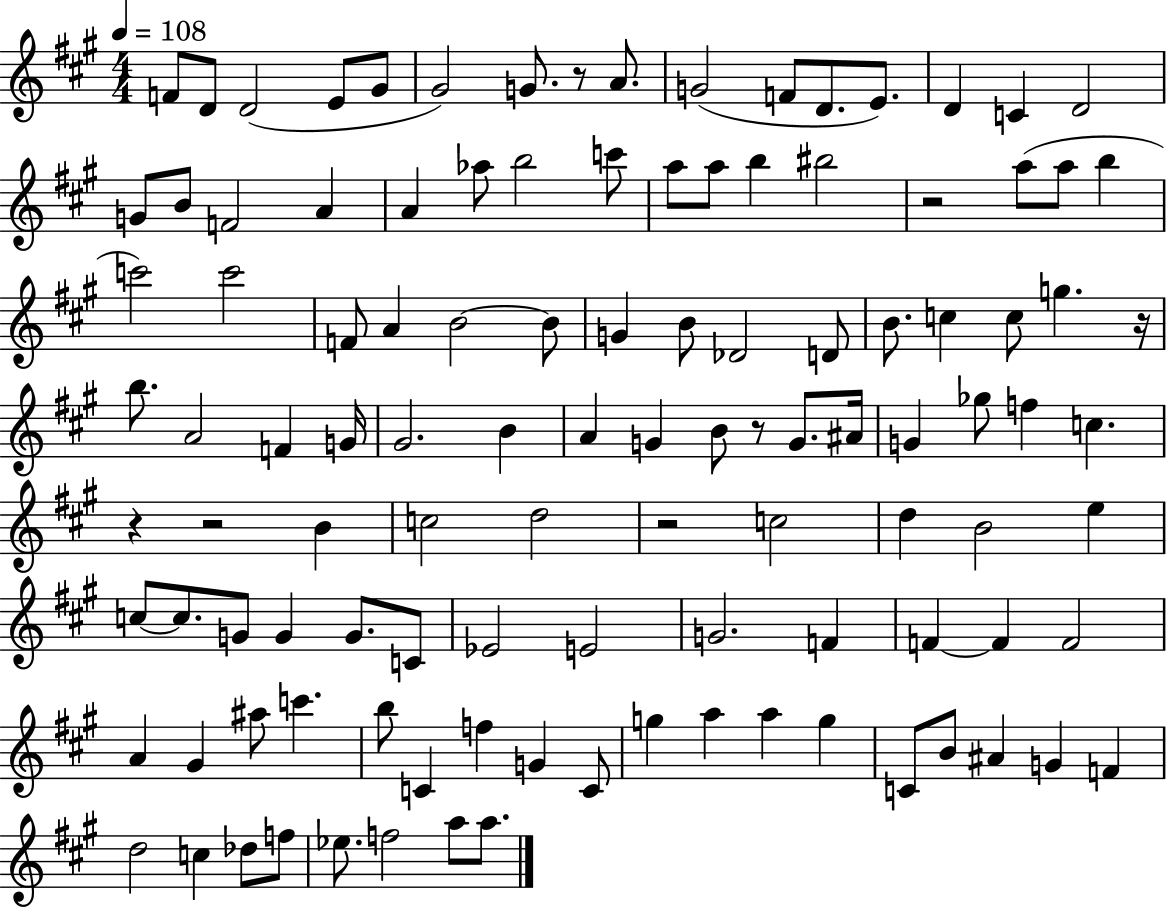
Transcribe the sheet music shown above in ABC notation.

X:1
T:
M:4/4
L:1/8
Q:1/4=108
K:A
=F D (D4 E G | G4) =G3/2 z A3/2 | (=G4 =F D3/2 E3/2) | D2 =C2 D4 |
=G B =F4 A2 | A2 _a b4 =c' | a a b2 ^b4 | z4 (a a b2 |
=c'4) =c'4 | =F A2 B4- B | =G2 B _D4 =D | B3/2 =c2 =c =g3 z/2 |
b3/2 A4 =F2 =G/2 | G6 B2 | A2 =G2 B z =G3/2 ^A/2 | =G2 _g =f2 =c3 |
z2 z4 B2 | =c4 d4 | z4 =c4 | d2 B4 e2 |
=c- =c3/2 =G =G2 =G3/2 =C | _E4 =E4 | =G6 =F2 | =F2- =F2 =F4 |
A2 G2 ^a =c'3 | b =C2 =f2 =G2 =C | =g2 a2 a2 =g2 | =C B ^A2 =G2 =F2 |
d4 =c2 _d =f | _e3/2 =f4 a a3/2 |]